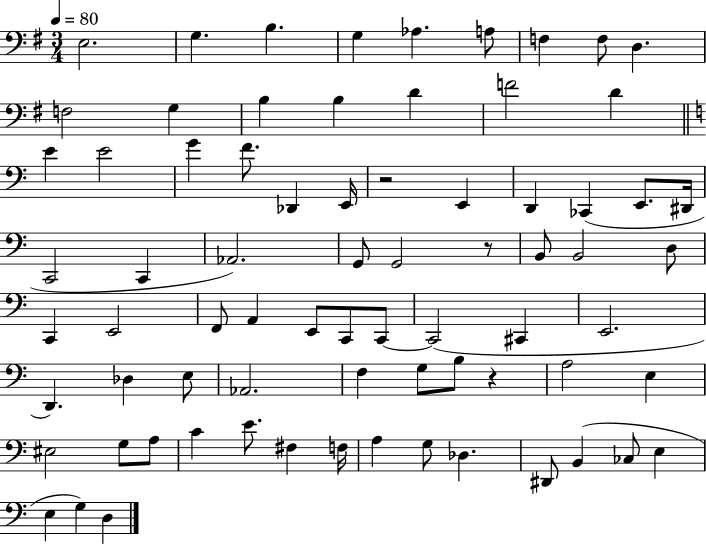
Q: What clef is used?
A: bass